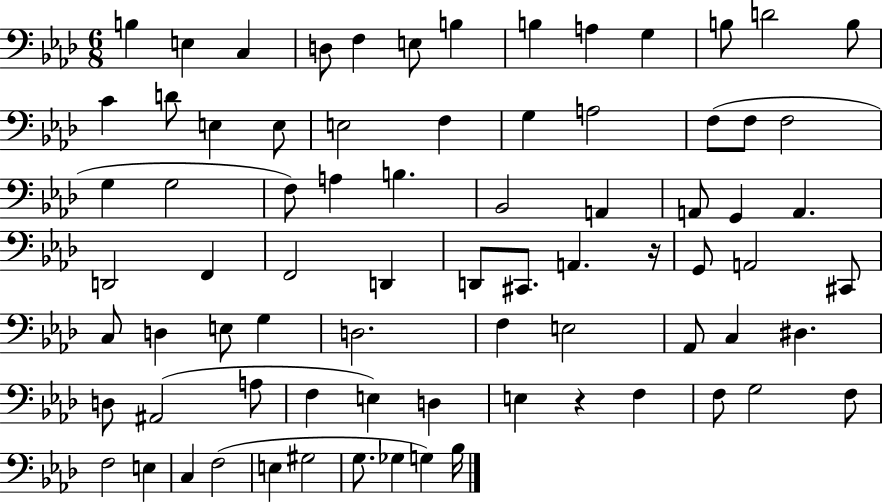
X:1
T:
M:6/8
L:1/8
K:Ab clef=bass
=B,2 =E,2 C,2 | =D, F,2 =E, =B,2 | =B,2 =A,2 G,2 | =B, =D4 =B, |
C2 =D =E,2 =E, | =E,4 F,2 | G,2 =A,4 | (F, F, F,4 |
G,2 G,4 | F,) =A,2 =B,3 | B,,4 =A,,2 | =A,, G,,2 =A,,3 |
=D,,4 F,,2 | F,,4 =D,,2 | =D,, ^C,,3/2 =A,,3 z/2 | G,, =A,,4 ^C,, |
C, =D,2 =E, G,2 | =D,6 | F,2 =E,4 | A,, C,2 ^D,3 |
=D, (^A,,4 =A, | F,2 =E,2) =D,2 | =E,2 z2 F,2 | F, G,4 F, |
F,4 =E,2 | C,2 (F,4 | =E,2 ^G,4 | G,3/2 _G,2 =G,2) B,/2 |]